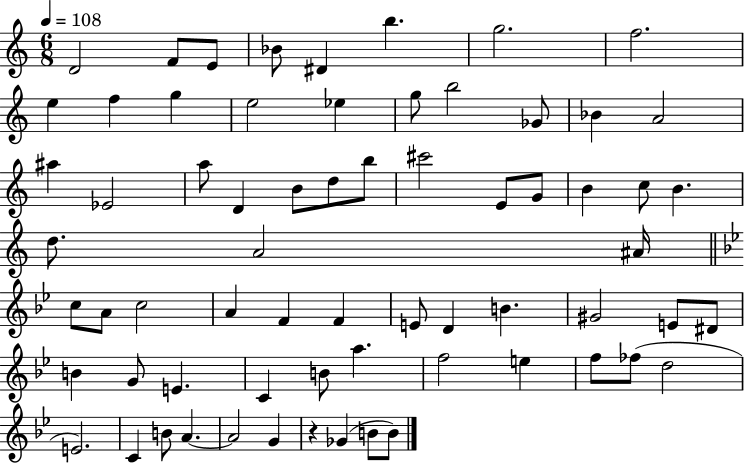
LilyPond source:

{
  \clef treble
  \numericTimeSignature
  \time 6/8
  \key c \major
  \tempo 4 = 108
  d'2 f'8 e'8 | bes'8 dis'4 b''4. | g''2. | f''2. | \break e''4 f''4 g''4 | e''2 ees''4 | g''8 b''2 ges'8 | bes'4 a'2 | \break ais''4 ees'2 | a''8 d'4 b'8 d''8 b''8 | cis'''2 e'8 g'8 | b'4 c''8 b'4. | \break d''8. a'2 ais'16 | \bar "||" \break \key g \minor c''8 a'8 c''2 | a'4 f'4 f'4 | e'8 d'4 b'4. | gis'2 e'8 dis'8 | \break b'4 g'8 e'4. | c'4 b'8 a''4. | f''2 e''4 | f''8 fes''8( d''2 | \break e'2.) | c'4 b'8 a'4.~ | a'2 g'4 | r4 ges'4( b'8 b'8) | \break \bar "|."
}